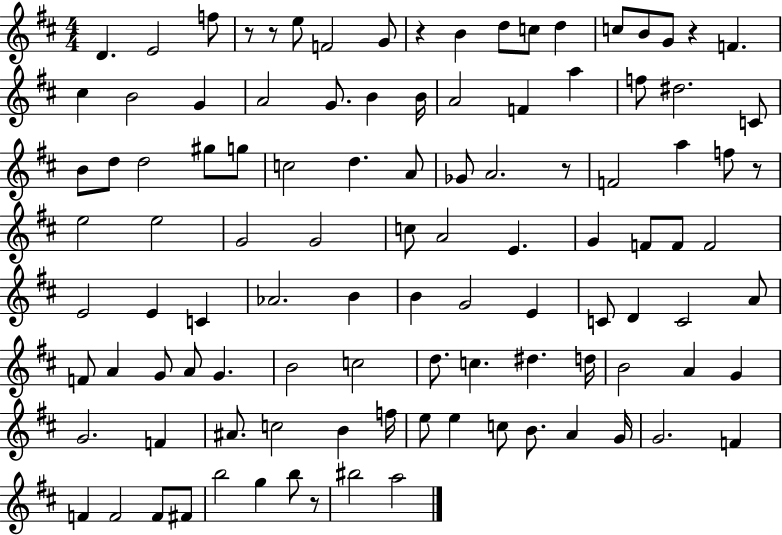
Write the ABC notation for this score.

X:1
T:
M:4/4
L:1/8
K:D
D3 E4 =f | z z e =F4 G | z2 B2 d =c d2 | =c B G z2 =F3 |
c2 B4 G2 | A4 G3/2 B2 B/2 | A4 =F2 a2 | =f ^d6 =C |
B d d4 ^g =g | =c4 d3 A | _G A6 z | =F4 a2 =f z |
e4 e4 | G4 G4 | =c A4 E3 | G2 =F =F =F4 |
E4 E2 =C2 | _A6 B2 | B2 G4 E2 | =C D2 =C4 A |
=F A2 G A G3 | B4 =c4 | d3/2 =c3 ^d3 =d/2 | B4 A2 G2 |
G6 =F2 | ^A3/2 =c4 B2 =f/2 | e e2 =c B3/2 A2 G/2 | G6 =F2 |
=F2 =F4 =F ^F | b4 g2 b z | ^b4 a4 |]